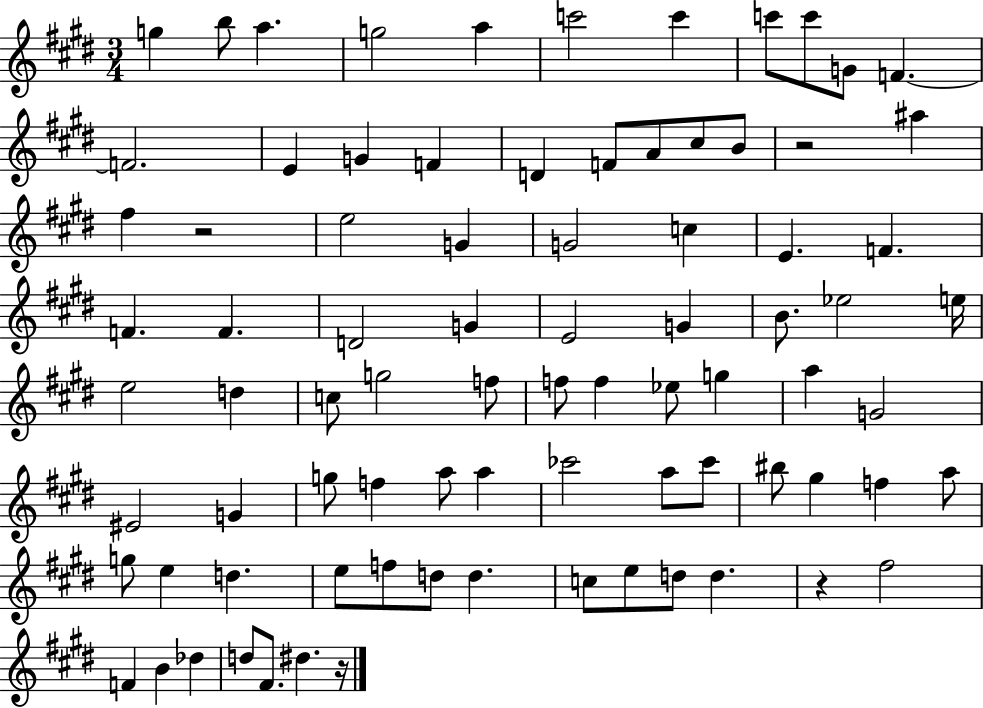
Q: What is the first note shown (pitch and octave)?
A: G5